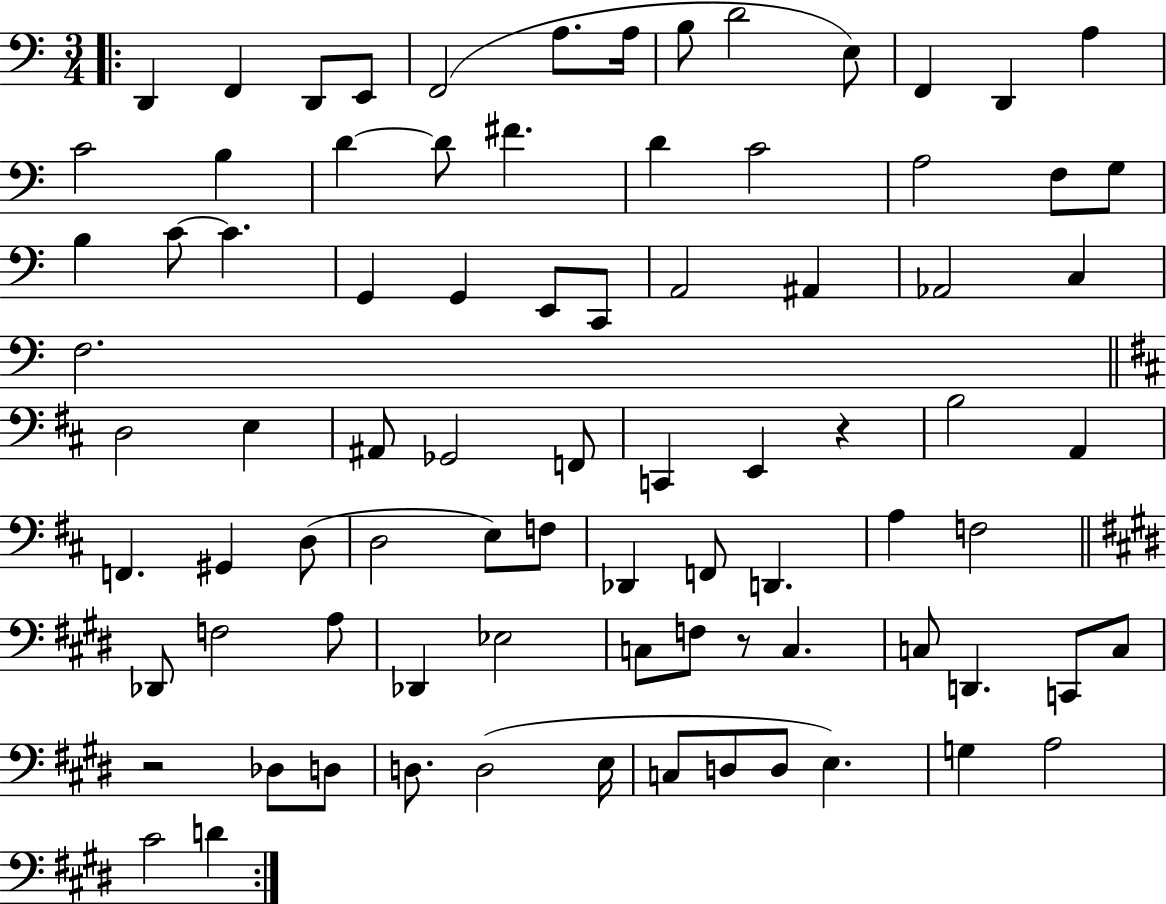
X:1
T:
M:3/4
L:1/8
K:C clef=bass
|: D,,2 F,,2 D,, E,, | (F,,4 A,3/2 A,/2 | B, D4 E,) | F,,2 D,,2 A,2 |
C4 B,2 | D2- D ^F3 | D2 C4 | A,4 F, G, |
B,2 C- C3 | G,,2 G,,2 E,, C,, | A,,4 ^A,,2 | _A,,4 C,2 |
F,6 ||
K:Bm clef=bass
D,4 E,2 | ^A,, _G,,4 =F,, | =C,,2 E,,2 z2 | B,4 A,,2 |
=F,,3 ^G,,2 (D, | D,4 E,) =F, | _D,,2 =F,, =D,,3 | A,2 =F,4 ||
K:E clef=bass
_D,, =F,4 A, | _D,,2 _E,4 | =C, =F, z =C,3 | =C, =D,,3 =C,, =C, |
z4 _D, =D, | =D,3/2 (=D,4 E,/2 | =C, =D, =D, E,3) | =G,2 A,4 |
C4 =D2 :|